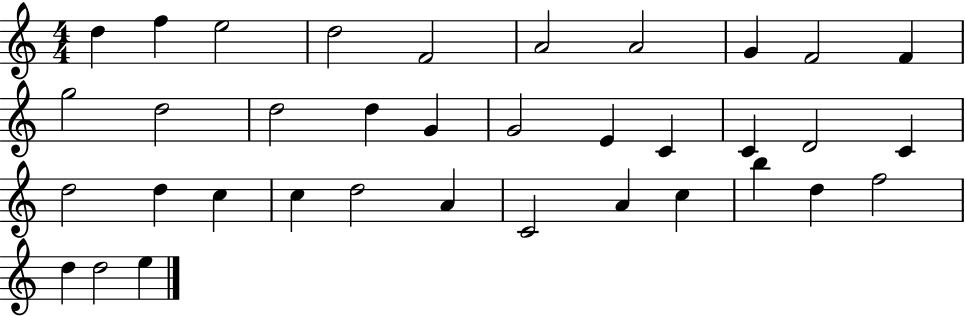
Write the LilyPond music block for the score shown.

{
  \clef treble
  \numericTimeSignature
  \time 4/4
  \key c \major
  d''4 f''4 e''2 | d''2 f'2 | a'2 a'2 | g'4 f'2 f'4 | \break g''2 d''2 | d''2 d''4 g'4 | g'2 e'4 c'4 | c'4 d'2 c'4 | \break d''2 d''4 c''4 | c''4 d''2 a'4 | c'2 a'4 c''4 | b''4 d''4 f''2 | \break d''4 d''2 e''4 | \bar "|."
}